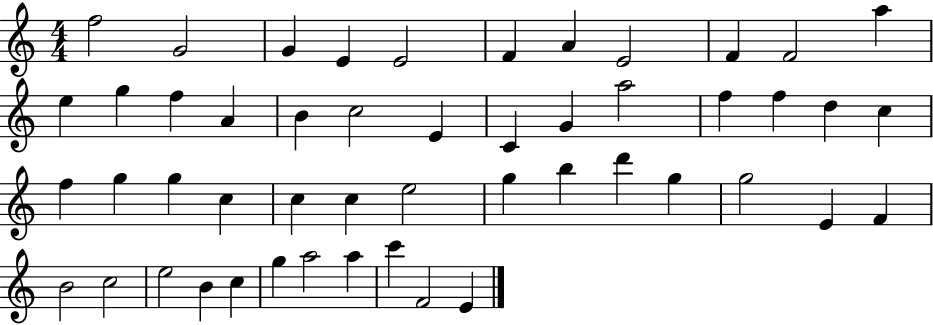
F5/h G4/h G4/q E4/q E4/h F4/q A4/q E4/h F4/q F4/h A5/q E5/q G5/q F5/q A4/q B4/q C5/h E4/q C4/q G4/q A5/h F5/q F5/q D5/q C5/q F5/q G5/q G5/q C5/q C5/q C5/q E5/h G5/q B5/q D6/q G5/q G5/h E4/q F4/q B4/h C5/h E5/h B4/q C5/q G5/q A5/h A5/q C6/q F4/h E4/q